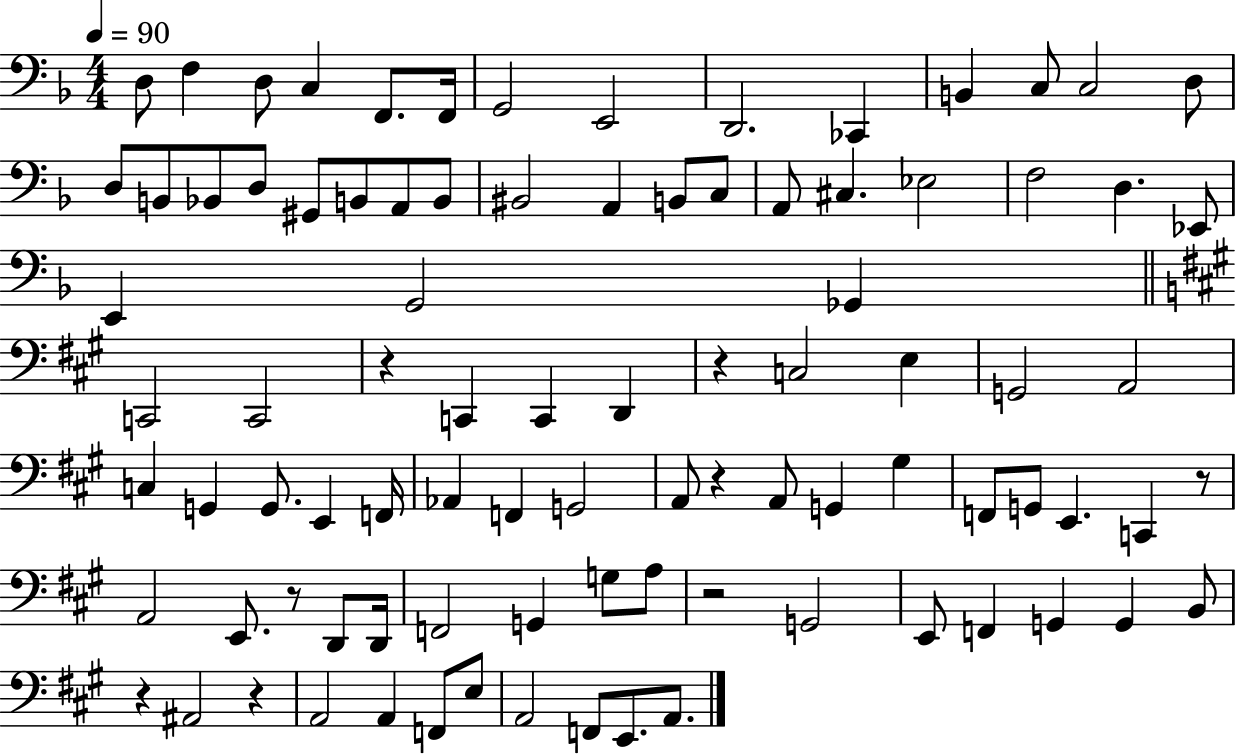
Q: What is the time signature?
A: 4/4